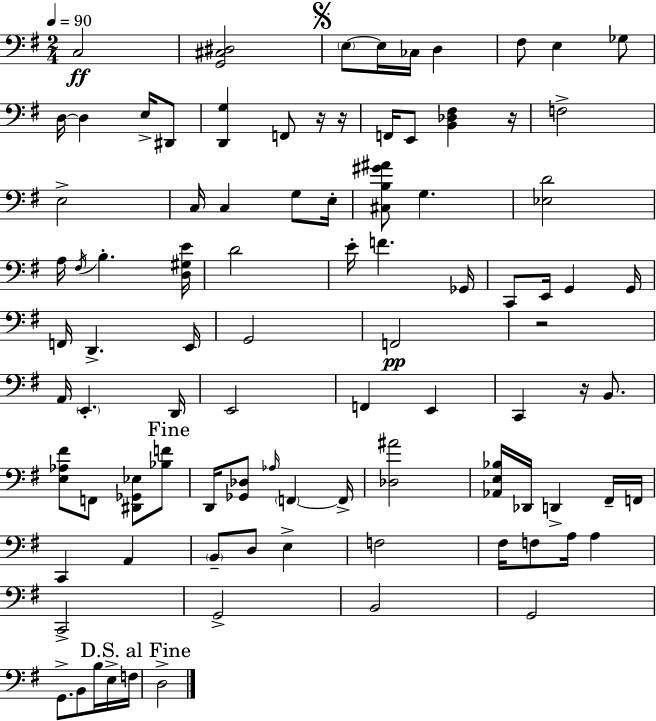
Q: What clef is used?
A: bass